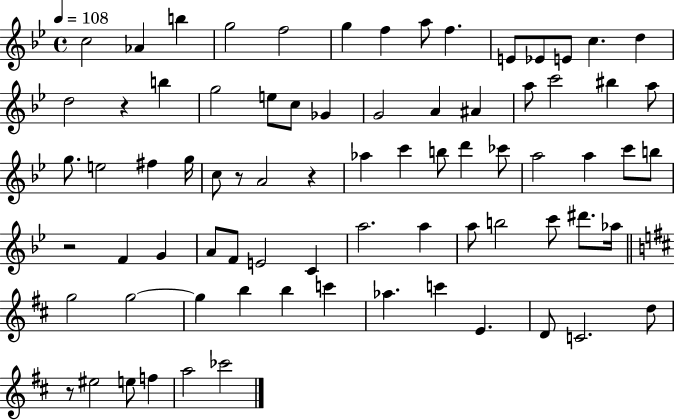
C5/h Ab4/q B5/q G5/h F5/h G5/q F5/q A5/e F5/q. E4/e Eb4/e E4/e C5/q. D5/q D5/h R/q B5/q G5/h E5/e C5/e Gb4/q G4/h A4/q A#4/q A5/e C6/h B#5/q A5/e G5/e. E5/h F#5/q G5/s C5/e R/e A4/h R/q Ab5/q C6/q B5/e D6/q Cb6/e A5/h A5/q C6/e B5/e R/h F4/q G4/q A4/e F4/e E4/h C4/q A5/h. A5/q A5/e B5/h C6/e D#6/e. Ab5/s G5/h G5/h G5/q B5/q B5/q C6/q Ab5/q. C6/q E4/q. D4/e C4/h. D5/e R/e E#5/h E5/e F5/q A5/h Cb6/h